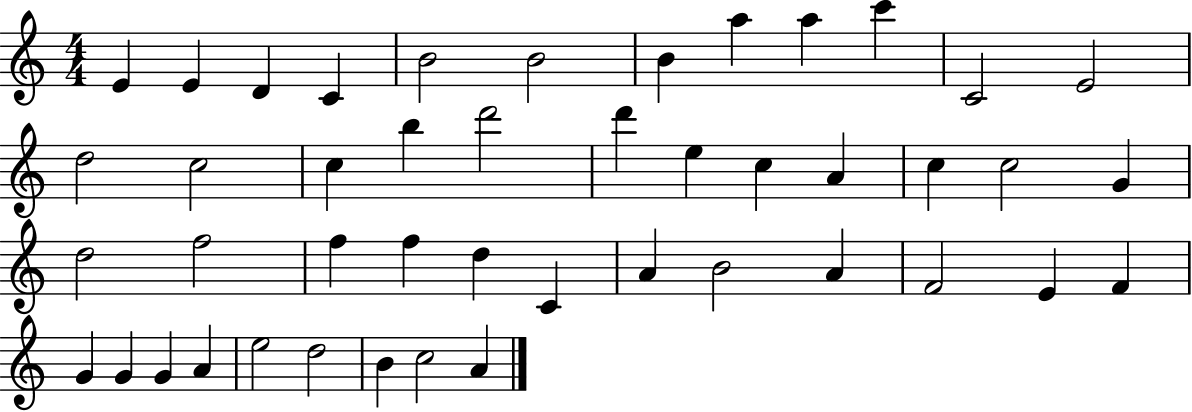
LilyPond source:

{
  \clef treble
  \numericTimeSignature
  \time 4/4
  \key c \major
  e'4 e'4 d'4 c'4 | b'2 b'2 | b'4 a''4 a''4 c'''4 | c'2 e'2 | \break d''2 c''2 | c''4 b''4 d'''2 | d'''4 e''4 c''4 a'4 | c''4 c''2 g'4 | \break d''2 f''2 | f''4 f''4 d''4 c'4 | a'4 b'2 a'4 | f'2 e'4 f'4 | \break g'4 g'4 g'4 a'4 | e''2 d''2 | b'4 c''2 a'4 | \bar "|."
}